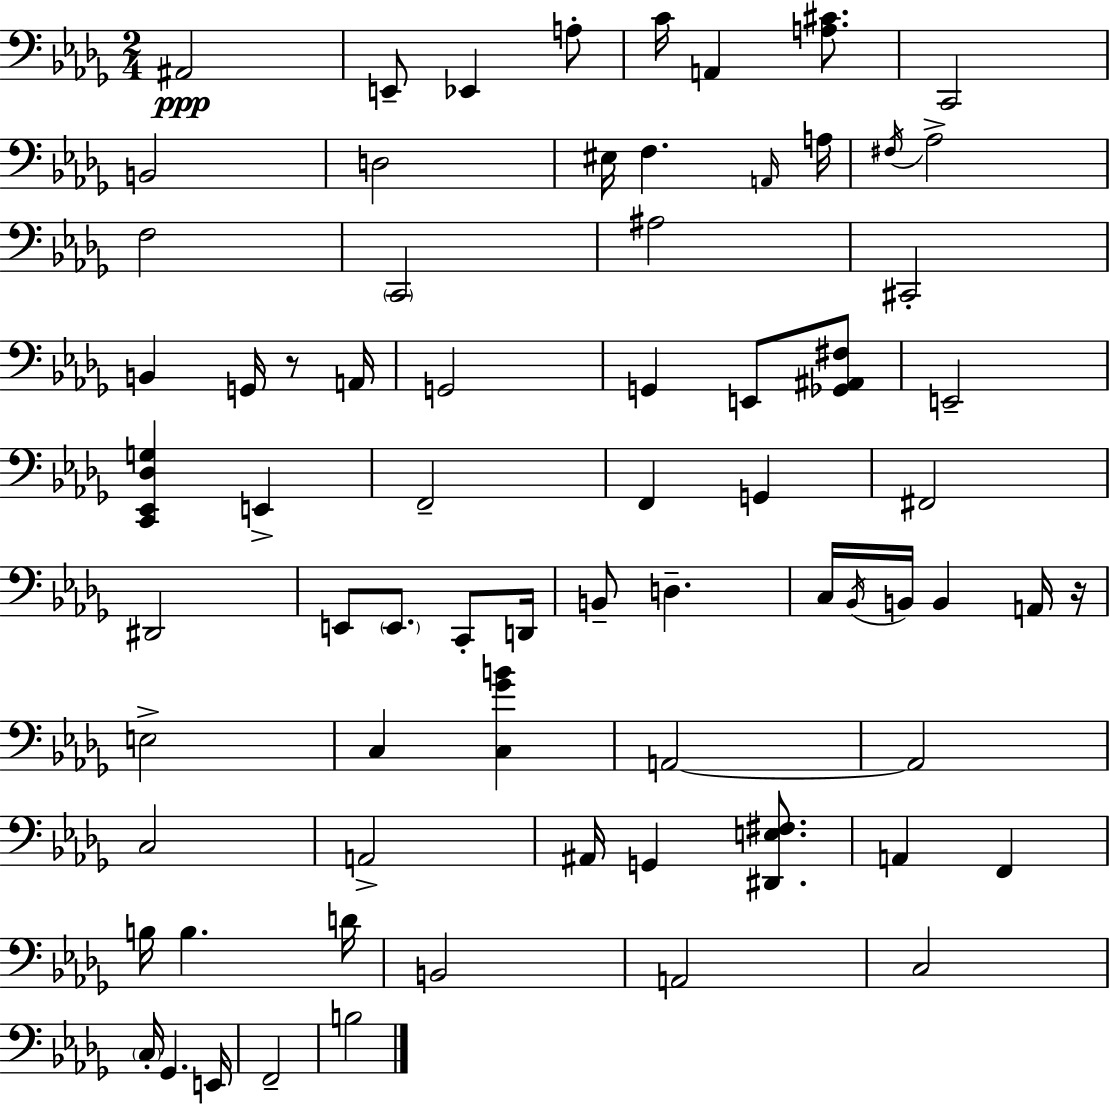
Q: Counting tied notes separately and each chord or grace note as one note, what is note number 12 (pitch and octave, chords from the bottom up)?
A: F3